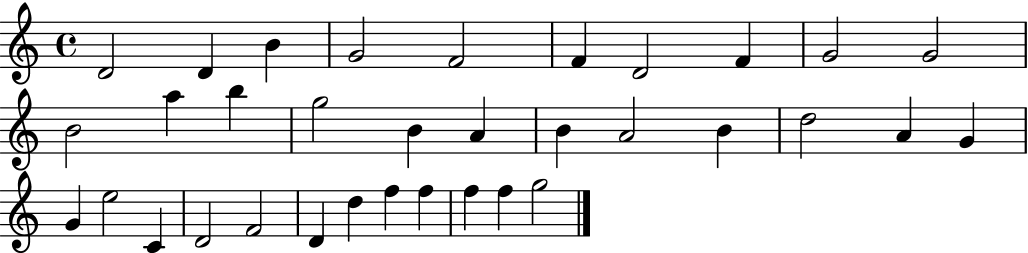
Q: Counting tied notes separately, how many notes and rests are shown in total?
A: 34